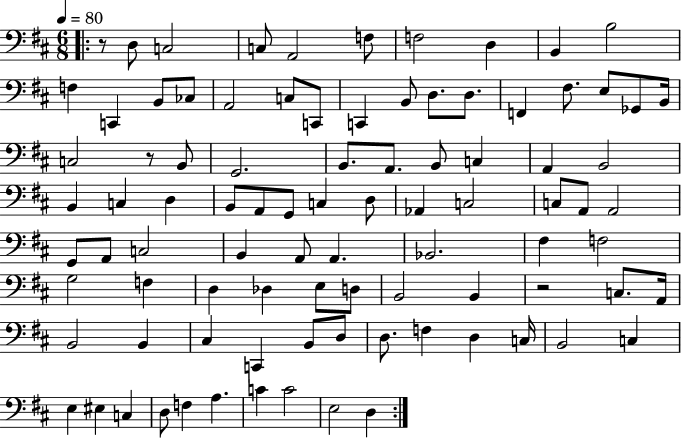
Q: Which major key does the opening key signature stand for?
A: D major